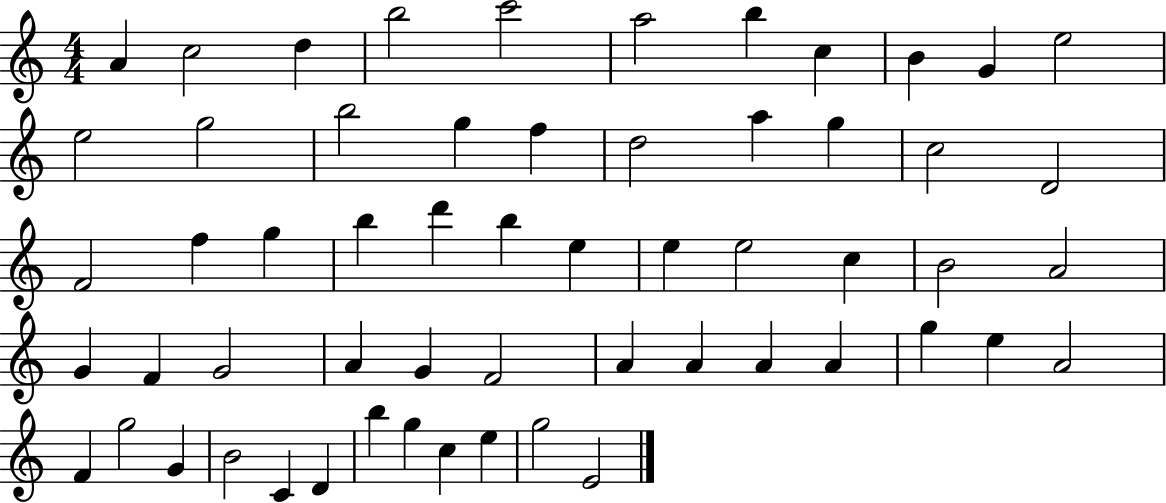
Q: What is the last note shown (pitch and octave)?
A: E4